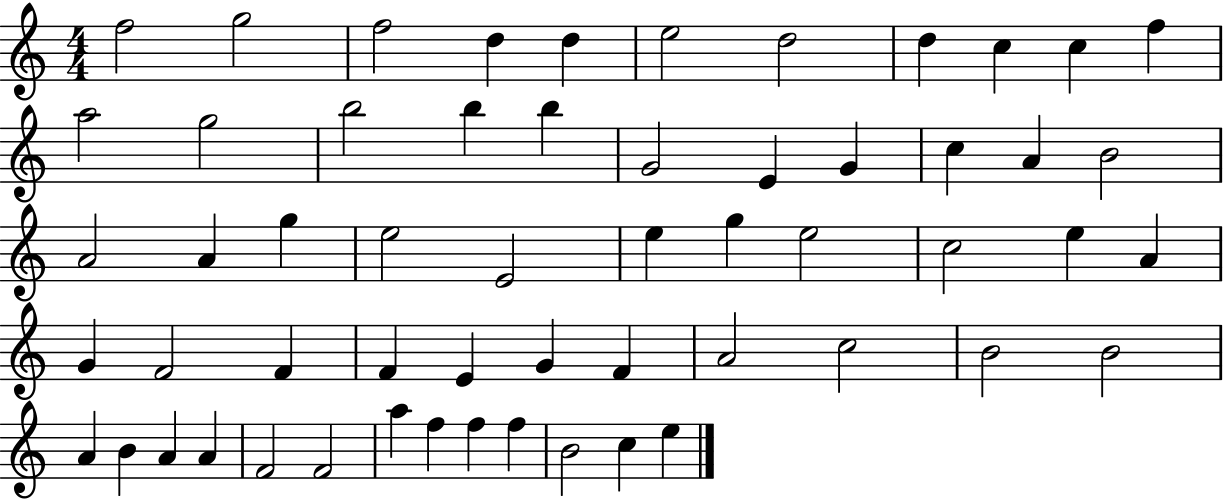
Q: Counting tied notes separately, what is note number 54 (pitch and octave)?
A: F5